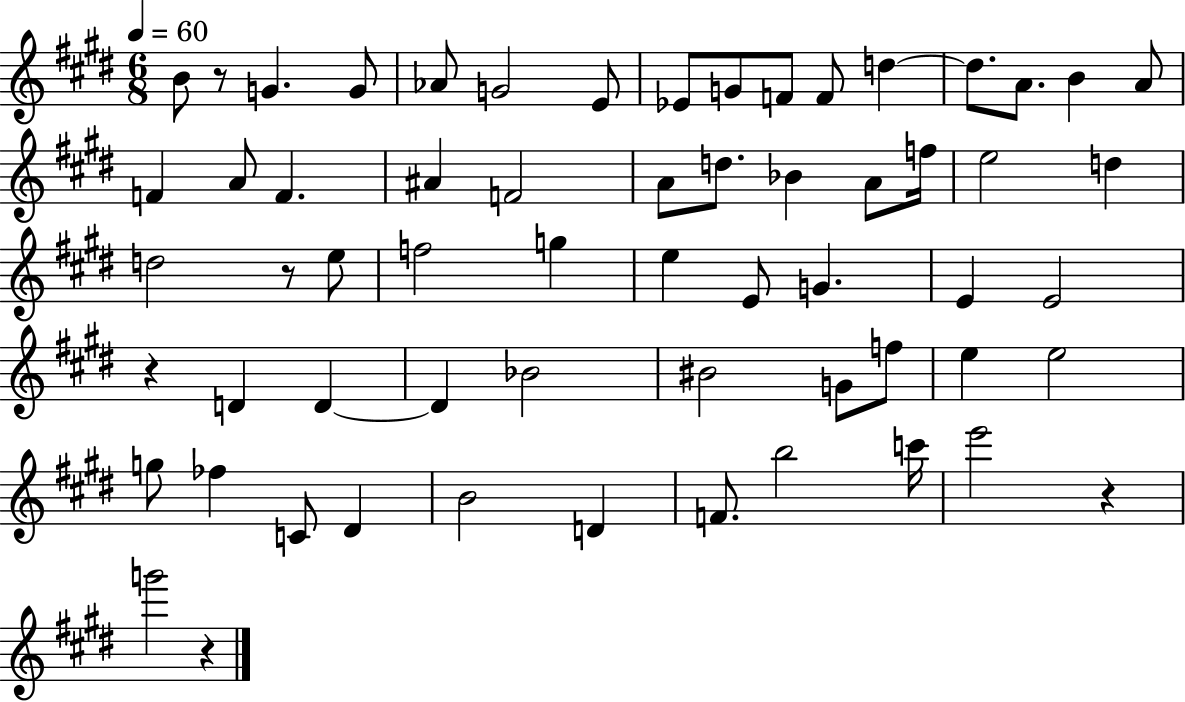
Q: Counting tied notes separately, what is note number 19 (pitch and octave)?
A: A#4